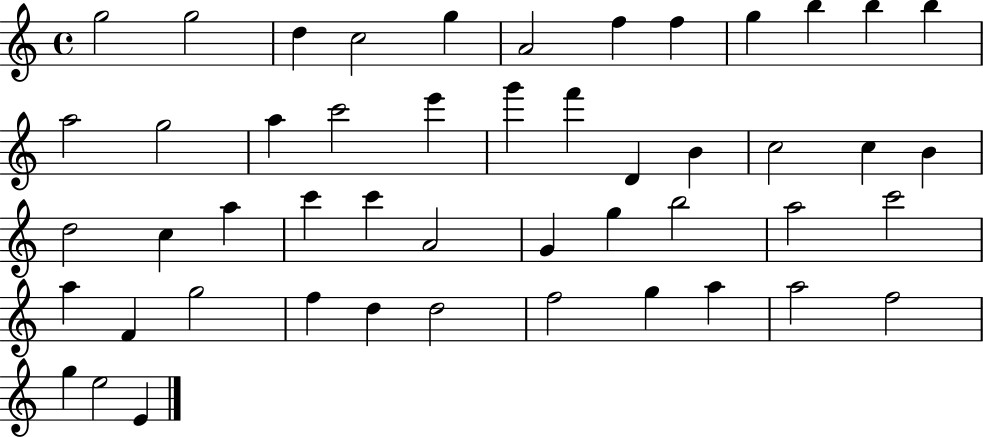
X:1
T:
M:C
L:1/8
K:C
g4 g4 | d2 c4 g2 | A4 f2 f2 | g2 b2 b2 b2 |
a4 g4 | a2 c'4 e'2 | g'2 f'2 D2 B2 | c4 c2 B2 |
d4 c2 a2 | c'2 c'2 A4 | G2 g2 b4 | a4 c'4 |
a2 F2 g4 | f2 d2 d4 | f4 g2 a2 | a4 f4 |
g2 e4 E2 |]